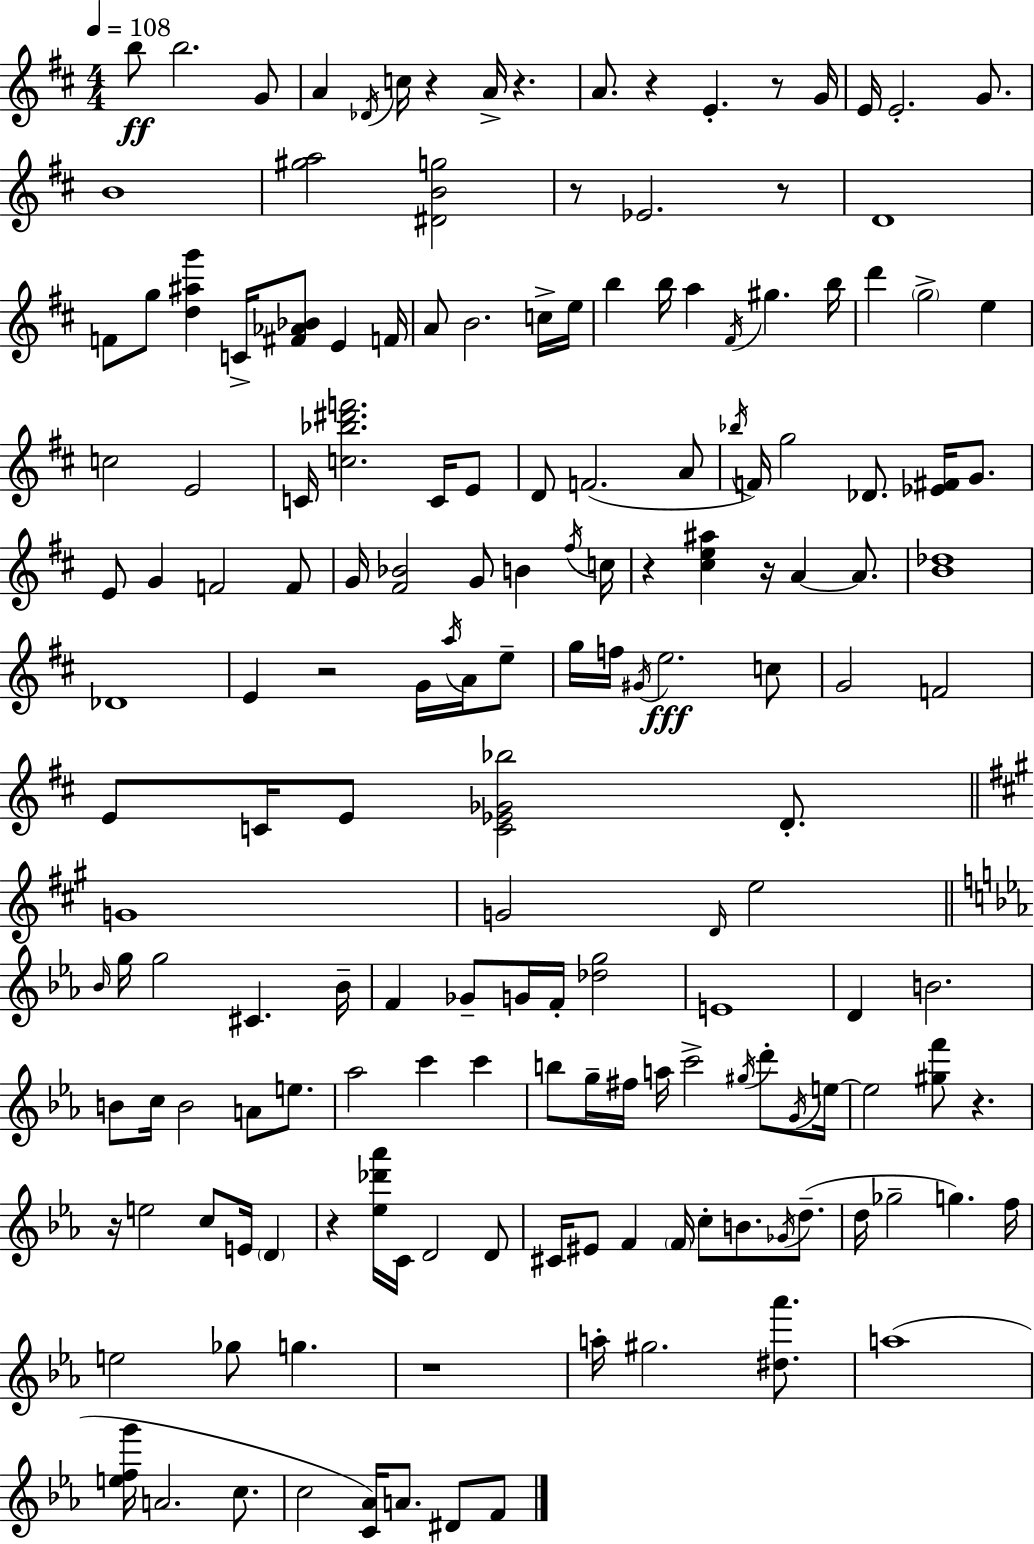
{
  \clef treble
  \numericTimeSignature
  \time 4/4
  \key d \major
  \tempo 4 = 108
  b''8\ff b''2. g'8 | a'4 \acciaccatura { des'16 } c''16 r4 a'16-> r4. | a'8. r4 e'4.-. r8 g'16 | e'16 e'2.-. g'8. | \break b'1 | <gis'' a''>2 <dis' b' g''>2 | r8 ees'2. r8 | d'1 | \break f'8 g''8 <d'' ais'' g'''>4 c'16-> <fis' aes' bes'>8 e'4 f'16 | a'8 b'2. c''16-> e''16 | b''4 b''16 a''4 \acciaccatura { fis'16 } gis''4. b''16 | d'''4 \parenthesize g''2-> e''4 | \break c''2 e'2 | c'16 <c'' bes'' dis''' f'''>2. c'16 e'8 | d'8 f'2.( a'8 | \acciaccatura { bes''16 }) f'16 g''2 des'8. <ees' fis'>16 g'8. | \break e'8 g'4 f'2 f'8 | g'16 <fis' bes'>2 g'8 b'4 \acciaccatura { fis''16 } c''16 | r4 <cis'' e'' ais''>4 r16 a'4~ a'8. | <b' des''>1 | \break des'1 | e'4 r2 g'16 \acciaccatura { a''16 } a'16 e''8-- | g''16 f''16 \acciaccatura { gis'16 }\fff e''2. c''8 | g'2 f'2 | \break e'8 c'16 e'8 <c' ees' ges' bes''>2 d'8.-. | \bar "||" \break \key a \major g'1 | g'2 \grace { d'16 } e''2 | \bar "||" \break \key ees \major \grace { bes'16 } g''16 g''2 cis'4. bes'16-- | f'4 ges'8-- g'16 f'16-. <des'' g''>2 | e'1 | d'4 b'2. | \break b'8 c''16 b'2 a'8 e''8. | aes''2 c'''4 c'''4 | b''8 g''16-- fis''16 a''16 c'''2-> \acciaccatura { gis''16 } d'''8-. \acciaccatura { g'16 } e''16~ | e''2 <gis'' f'''>8 r4. | \break r16 e''2 c''8 e'16 \parenthesize d'4 | r4 <ees'' des''' aes'''>16 c'16 d'2 d'8 | cis'16 eis'8 f'4 \parenthesize f'16 c''8-. b'8. \acciaccatura { ges'16 }( d''8.-- | d''16 ges''2-- g''4.) f''16 | \break e''2 ges''8 g''4. | r1 | a''16-. gis''2. <dis'' aes'''>8. | a''1( | \break <e'' f'' g'''>16 a'2. c''8. | c''2 <c' aes'>16) a'8. dis'8 f'8 | \bar "|."
}